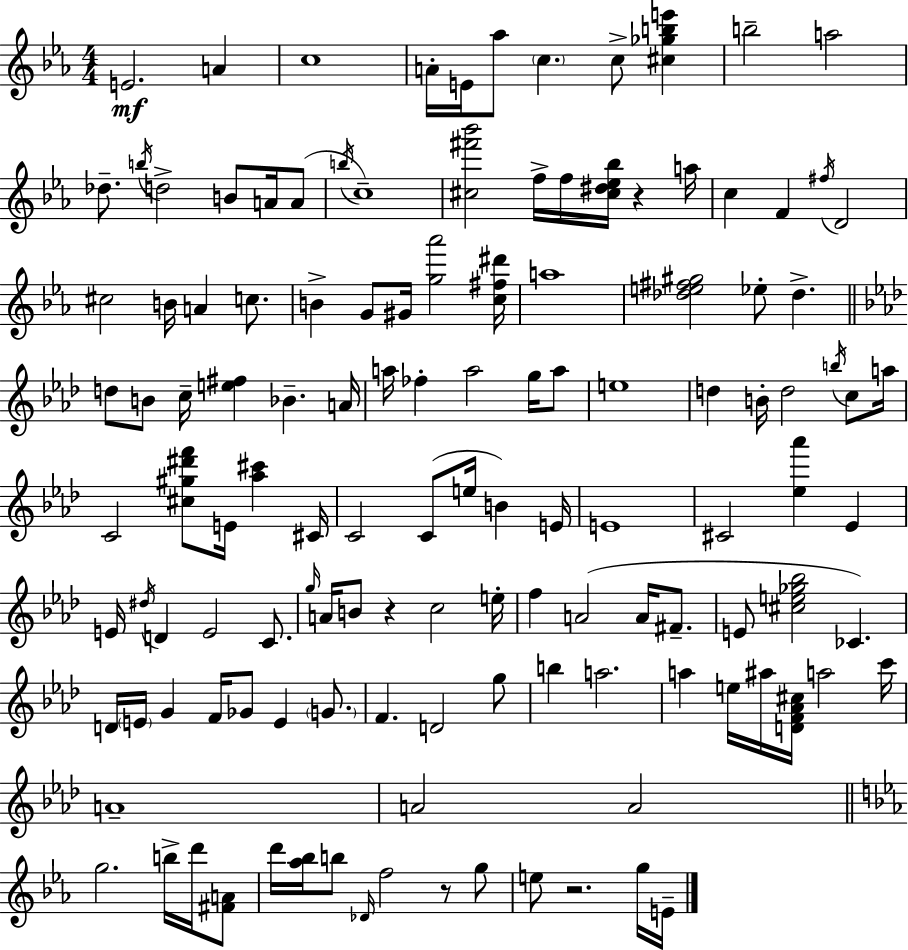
X:1
T:
M:4/4
L:1/8
K:Cm
!mf!=E6 =A2 | c8 | .=A/2 =E/2 _a c3 !accent!c [^c_g=b=e']2 | !tenuto!=b4 =a4 |
!tenuto!_d3/2 {/=b/2} !accent!=d4 =B =A/2 (=A | {/=b/2} !tenuto!c8) | [^c^f'b']4 !accent!=f/2 =f/2 [^c^deb]/2 z2 =a/2 | c2 F2 {/^f/2} D4 |
^c4 =B/2 =A2 =c3/2 | !accent!=B2 G ^G/2 [=ga']4 [c^f^d']/2 | =a8 | [_d=e^f^g]4 ._e !accent!_d3 ||
K:Ab
=d =B !tenuto!c/2 [=e^f]2 !tenuto!_B3 =A/2 | =a/2 ._f2 =a4 g/2 =a | =e8 | =d2 .=B/2 =d4 {/=b/2} c =a/2 |
C4 [^c^g^d'f'] =E/2 [a^c']2 ^C/2 | C4 (C =e/2 =B2) =E/2 | =E8 | ^C4 [ea']2 E2 |
=E/2 {/^d/2} =D2 =E4 C3/2 | {g/2} =A/2 =B z2 c4 .=e/2 | f2 (=A4 =A/2 !tenuto!^F3/2 | =E [^c=e_gb]4 _C3) |
=D/2 =E/2 G2 F/2 _G =E2 =G3/2 | F3 =D4 g | =b2 =a6 | =a2 =e/2 ^a/2 [=DF_A^c]/2 =a4 =c'/2 |
!tenuto!=A8 | =A4 =A4 ||
K:Cm
g6 !accent!=b/2 d'/2 [^F=A] | d'/2 [ab]/2 =b {_D/2} f4 z g | =e z6 g/2 !tenuto!=E/2 |]